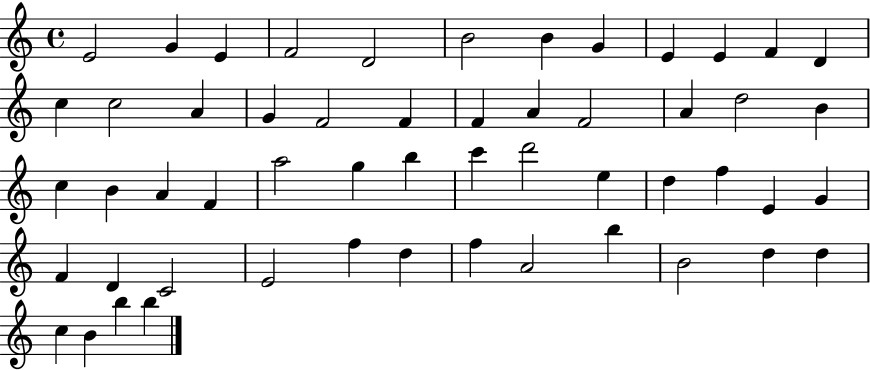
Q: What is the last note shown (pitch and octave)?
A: B5